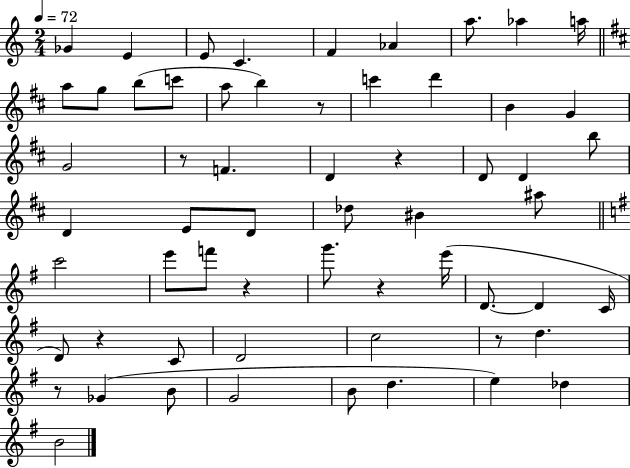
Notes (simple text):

Gb4/q E4/q E4/e C4/q. F4/q Ab4/q A5/e. Ab5/q A5/s A5/e G5/e B5/e C6/e A5/e B5/q R/e C6/q D6/q B4/q G4/q G4/h R/e F4/q. D4/q R/q D4/e D4/q B5/e D4/q E4/e D4/e Db5/e B#4/q A#5/e C6/h E6/e F6/e R/q G6/e. R/q E6/s D4/e. D4/q C4/s D4/e R/q C4/e D4/h C5/h R/e D5/q. R/e Gb4/q B4/e G4/h B4/e D5/q. E5/q Db5/q B4/h